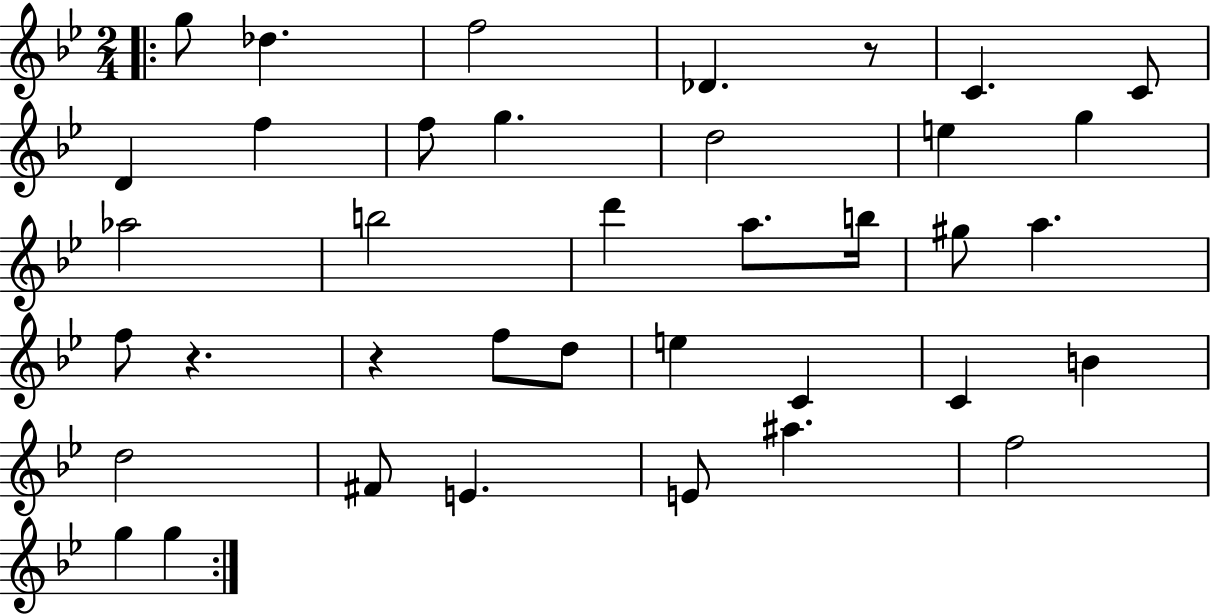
{
  \clef treble
  \numericTimeSignature
  \time 2/4
  \key bes \major
  \repeat volta 2 { \bar ".|:" g''8 des''4. | f''2 | des'4. r8 | c'4. c'8 | \break d'4 f''4 | f''8 g''4. | d''2 | e''4 g''4 | \break aes''2 | b''2 | d'''4 a''8. b''16 | gis''8 a''4. | \break f''8 r4. | r4 f''8 d''8 | e''4 c'4 | c'4 b'4 | \break d''2 | fis'8 e'4. | e'8 ais''4. | f''2 | \break g''4 g''4 | }
}